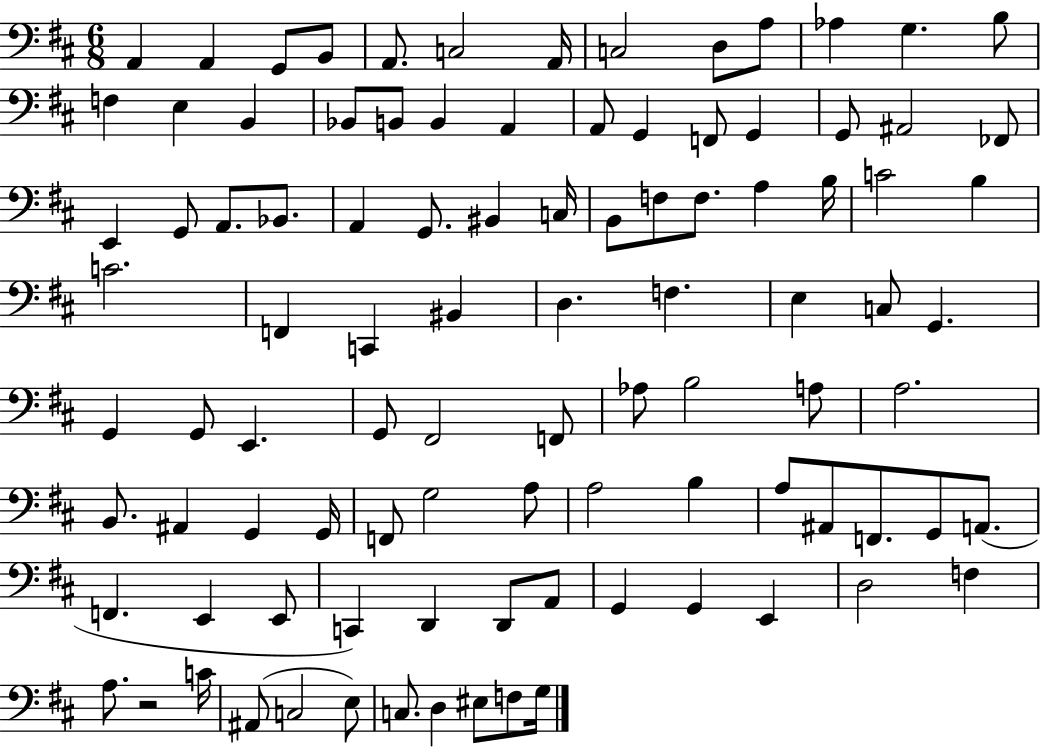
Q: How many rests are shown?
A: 1